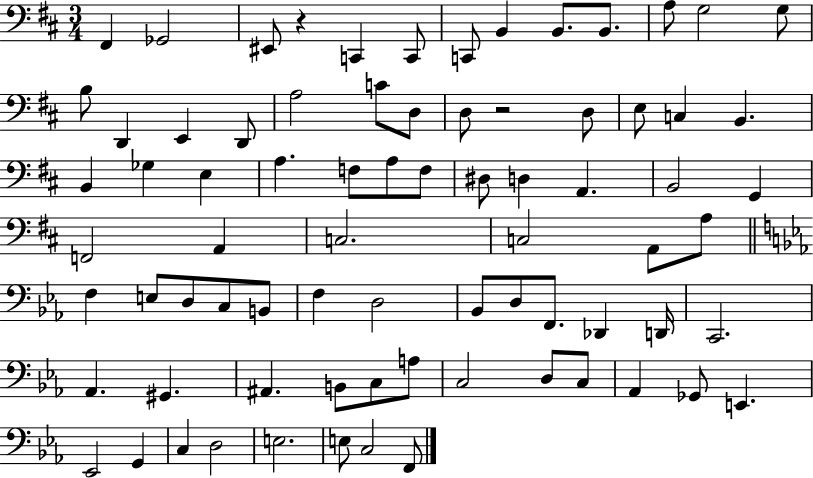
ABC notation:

X:1
T:
M:3/4
L:1/8
K:D clef=bass
F,,2 _G,,4 | ^E,, z2 =C,,2 =C,, | =C,, B,,2 B,,3/2 B,,3/2 | A, G,4 G, |
B, D,,2 E,,2 D,, | A,4 =C D, | D, z4 D, | E, =C,2 B,,3 |
B,,2 _G,2 E,2 | A,3 =F, A, =F, | ^D, =D,2 A,,3 | B,,4 G,,2 |
=F,,4 A,,2 | =C,6 | =C,4 A,, A, ||
K:Cm clef=bass
F,2 =E, D, C, =B,, | F,2 D,4 | B,, D, F,,3/2 _D,,2 =D,,/2 | C,,6 |
A,,3 ^G,,3 | ^A,,3 =B,, C, =A, | C,4 D, C, | A,,2 _G,, =E,,3 |
E,,4 G,,2 | C,2 D,4 | =E,6 | =E, C,4 F,, |]